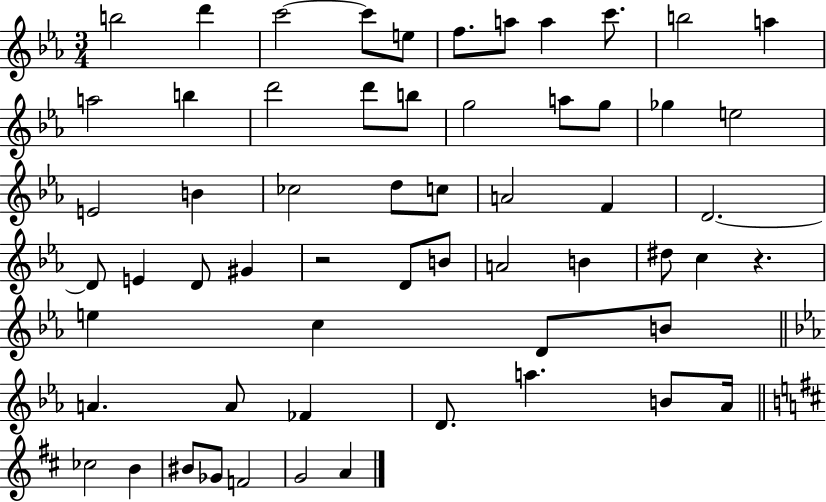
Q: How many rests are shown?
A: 2